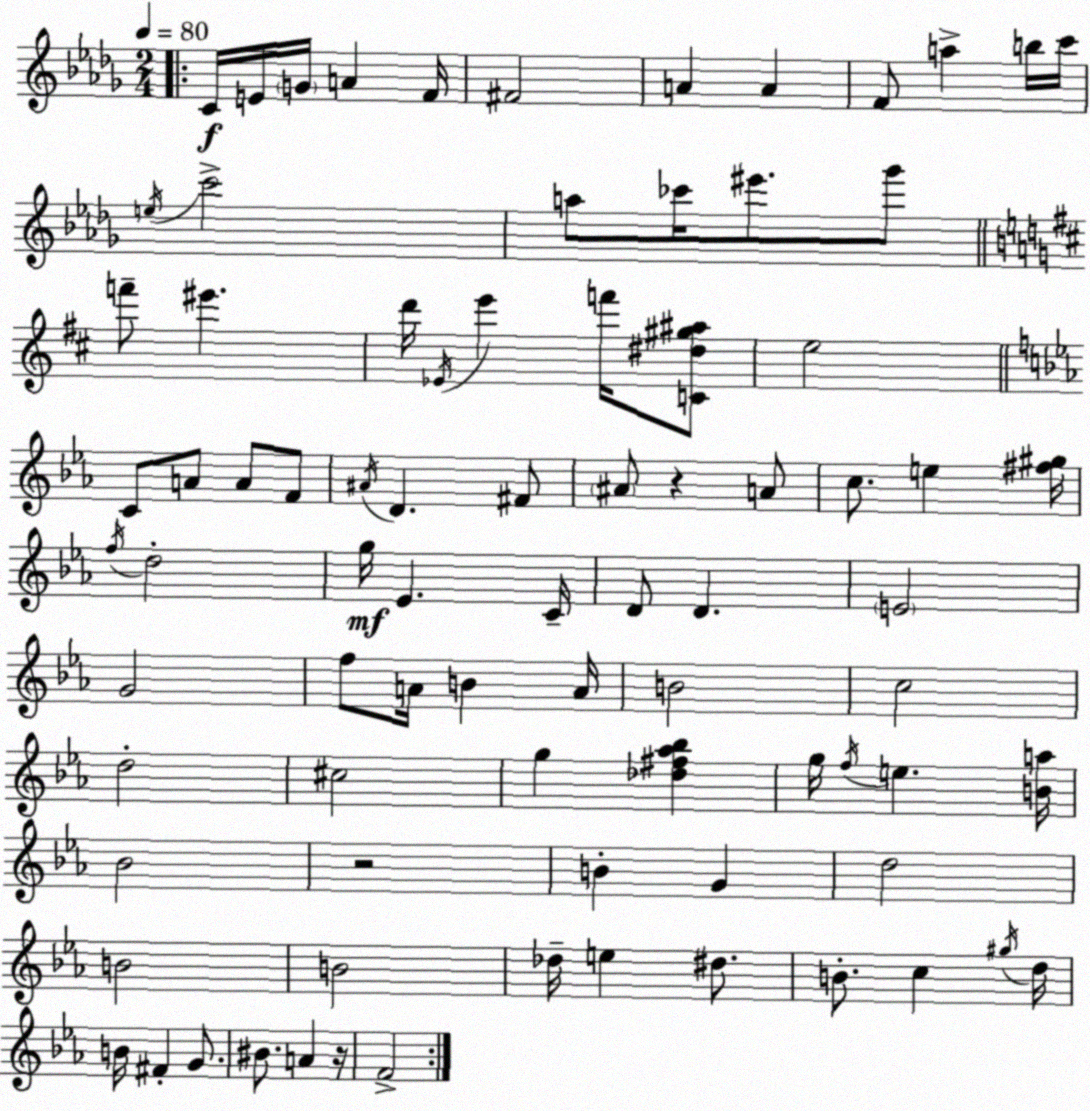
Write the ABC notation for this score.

X:1
T:
M:2/4
L:1/8
Q:1/4=80
K:Bbm
|: !f!C/2 =E/2 =G/2 =A2 F/2 | ^F4 | =A2 =A2 | F !accent!=a2 =b/2 c'/2 |
{/=e/2} !accent!c'4 | =a _c'/2 ^e'3/2 g' ||
K:D
!tenuto!=f' ^e'3 | d'/2 {/_E/2} =e'2 =f'/2 [=C^d^g^a] | e4 ||
K:Cm
C =A =A F | {/^A/2} D3 ^F | ^A z2 =A | c3/2 =e2 [^f^g]/2 |
{/f/2} .d4 | !mf!g/2 E3 !tenuto!C/2 | D D3 | =E4 |
G4 | f =A/2 =B2 =A/2 | =B4 | c4 |
.d4 | ^c4 | g2 [_d^fab]2 | g/2 {/f/2} =e3 [=B=a]/2 |
B4 | z4 | .=B2 G2 | d4 |
=B4 | =B4 | !tenuto!_d/2 =e2 ^d3/2 | .=B3/2 c2 {/^g/2} d/2 |
=B/2 .^F2 G3/2 | ^B3/2 =A2 z/2 | !accent!F4 :|